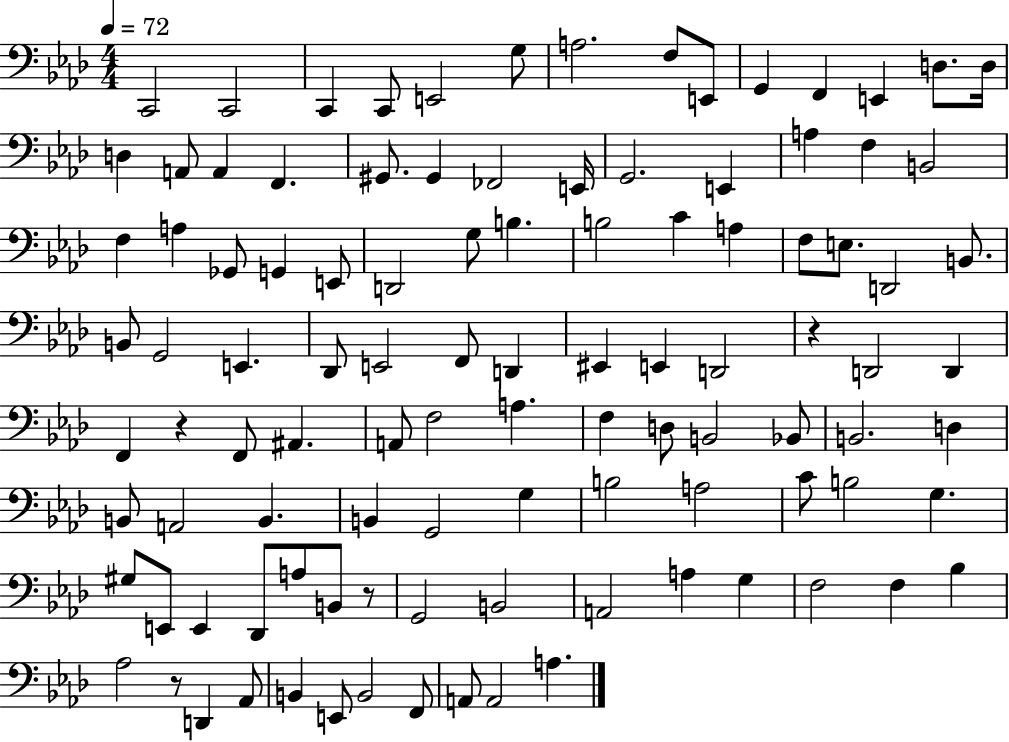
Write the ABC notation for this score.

X:1
T:
M:4/4
L:1/8
Q:1/4=72
K:Ab clef=bass
C,,4 C,,4 | C,,2 C,, =E,,4 G, | =A,6 F, =E,, | G,,2 F,,2 =E,,2 =D,3/2 =D,/2 |
=D,2 =A,, =A,,2 F,,3 | ^G,,3/2 ^G,,2 _F,,4 =E,,/2 | G,,6 =E,,2 | =A,2 F,2 =B,,4 |
F,2 =A,2 _G,, =G,,2 =E,, | =D,,4 G, =B,3 | =B,4 C2 =A,2 | F, =E,3/2 =D,,4 =B,,3/2 |
=B,, G,,4 =E,,3 | D,, =E,,4 F,, =D,,2 | ^E,,2 =E,,2 =D,,4 | z2 =D,,4 =D,,2 |
F,,2 z2 F,, ^A,,3 | =A,, F,4 =A,3 | F,2 =D, =B,,4 _B,, | =B,,6 =D,2 |
=B,, =A,,4 =B,,3 | =B,,2 G,,4 G,2 | =B,4 =A,4 | C =B,4 G,3 |
^G, =E,, =E,,2 D,, =A, =B,, z | G,,4 =B,,4 | =A,,4 =A,2 G,2 | F,4 F,2 B,2 |
A,4 z =D,,2 A,, | =B,,2 =E,, =B,,4 F,, | =A,, =A,,4 =A,3 |]